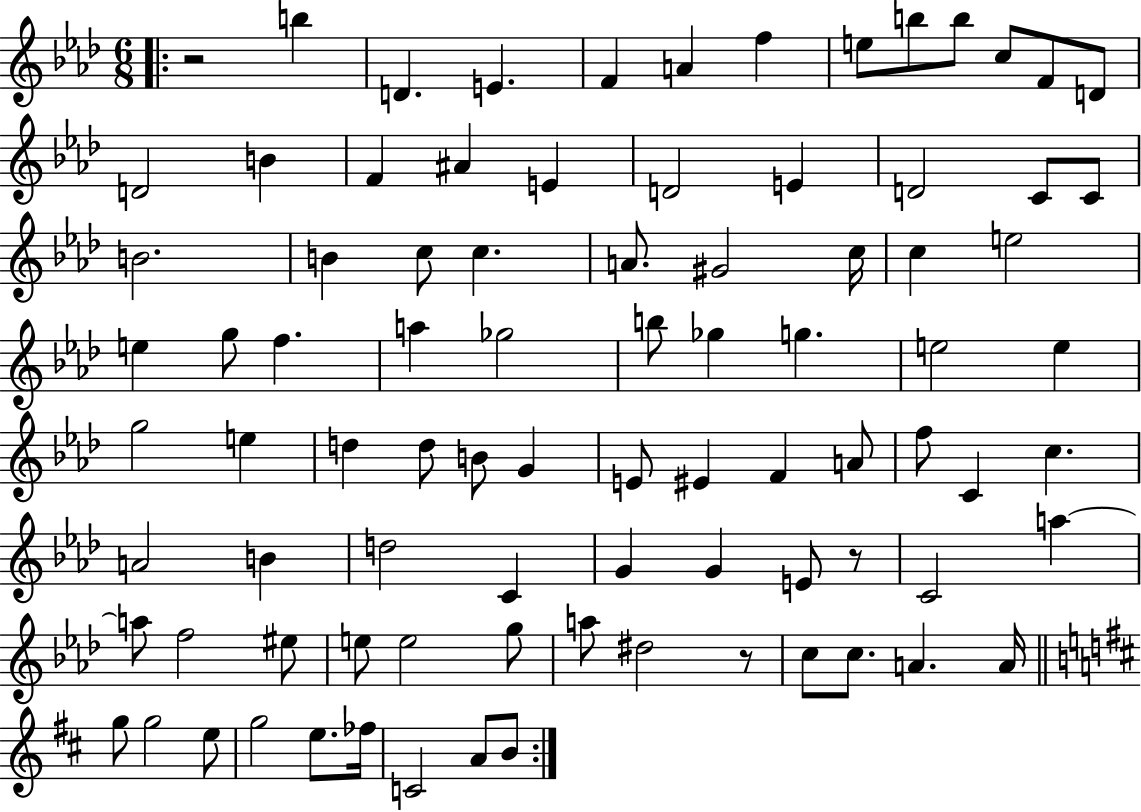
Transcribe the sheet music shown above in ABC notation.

X:1
T:
M:6/8
L:1/8
K:Ab
|: z4 =b2 | =D3 =E3 | F2 =A2 f2 | =e =b =b c F =D |
=D4 =B2 | F2 ^A2 =E2 | =D4 =E2 | =D4 C C |
=B6 | =B2 c c3 | =A3/2 ^G4 c/2 | c2 =e4 |
=e2 g f3 | =a2 _g4 | =b _g2 =g3 | =e4 =e2 |
g4 =e2 | =d2 =d =B G2 | =E ^E2 F2 =A | f C2 c3 |
=A4 =B2 | =d4 C2 | G2 G2 =E z | C4 =a2- |
=a f4 ^e | =e =e4 g | =a ^d4 z | c c3/2 =A3 =A/2 ||
K:D
g g4 e | g4 e3/2 _f/2 | =C4 A B :|